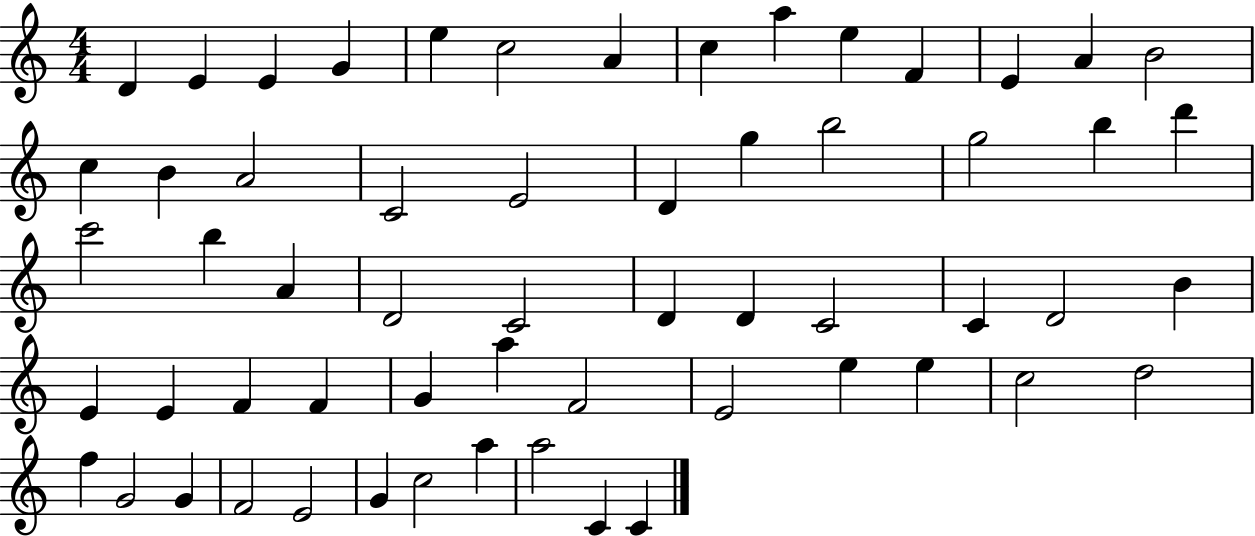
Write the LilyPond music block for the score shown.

{
  \clef treble
  \numericTimeSignature
  \time 4/4
  \key c \major
  d'4 e'4 e'4 g'4 | e''4 c''2 a'4 | c''4 a''4 e''4 f'4 | e'4 a'4 b'2 | \break c''4 b'4 a'2 | c'2 e'2 | d'4 g''4 b''2 | g''2 b''4 d'''4 | \break c'''2 b''4 a'4 | d'2 c'2 | d'4 d'4 c'2 | c'4 d'2 b'4 | \break e'4 e'4 f'4 f'4 | g'4 a''4 f'2 | e'2 e''4 e''4 | c''2 d''2 | \break f''4 g'2 g'4 | f'2 e'2 | g'4 c''2 a''4 | a''2 c'4 c'4 | \break \bar "|."
}